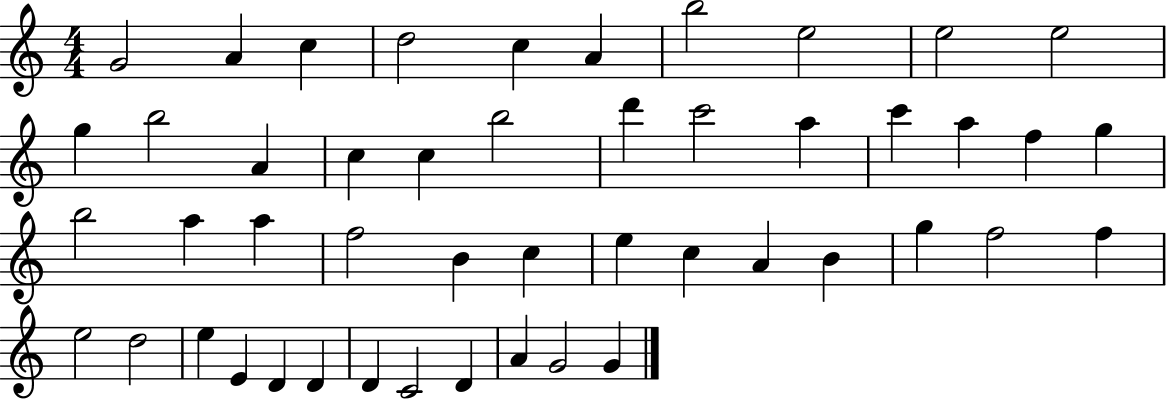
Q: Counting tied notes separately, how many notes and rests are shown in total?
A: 48